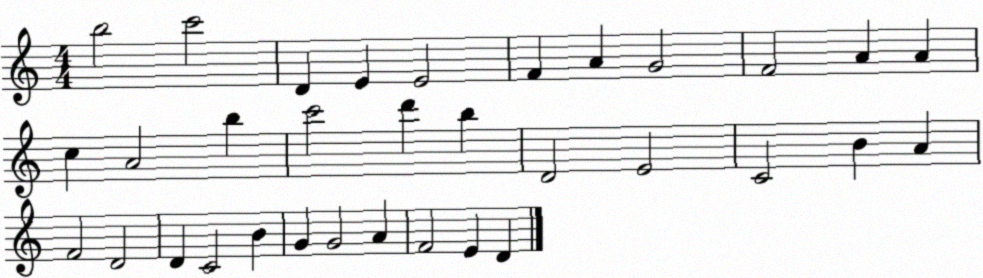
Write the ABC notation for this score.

X:1
T:
M:4/4
L:1/8
K:C
b4 c'4 | D2 E2 E4 | F2 A2 G4 | F4 A2 A2 |
c2 A4 b2 | c'4 d'2 b2 | D4 E4 | C4 B2 A2 |
F4 D4 | D2 C4 B2 | G2 G4 A2 | F4 E2 D2 |]